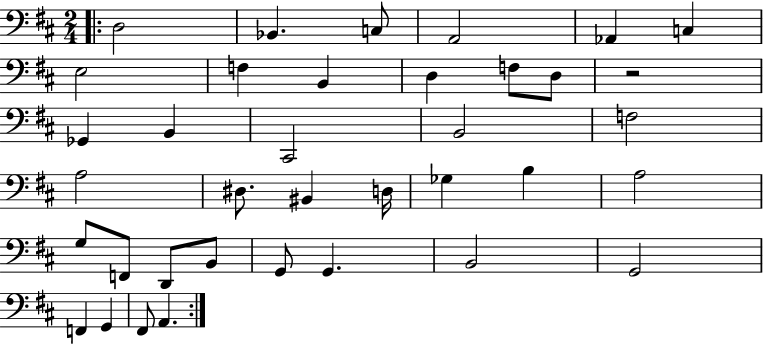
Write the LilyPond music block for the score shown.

{
  \clef bass
  \numericTimeSignature
  \time 2/4
  \key d \major
  \repeat volta 2 { \bar ".|:" d2 | bes,4. c8 | a,2 | aes,4 c4 | \break e2 | f4 b,4 | d4 f8 d8 | r2 | \break ges,4 b,4 | cis,2 | b,2 | f2 | \break a2 | dis8. bis,4 d16 | ges4 b4 | a2 | \break g8 f,8 d,8 b,8 | g,8 g,4. | b,2 | g,2 | \break f,4 g,4 | fis,8 a,4. | }
}